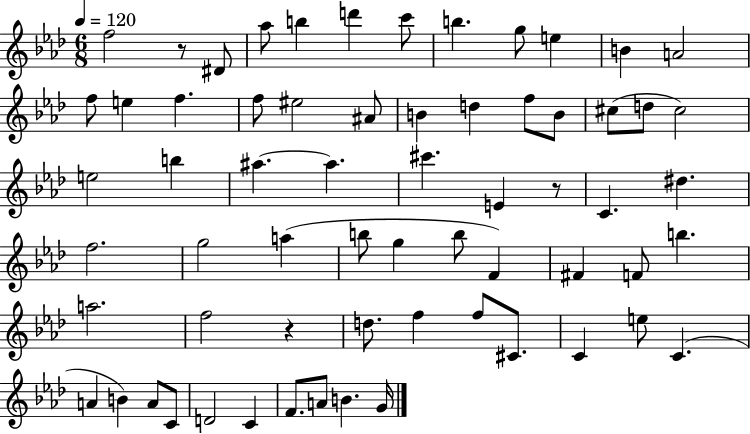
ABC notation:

X:1
T:
M:6/8
L:1/8
Q:1/4=120
K:Ab
f4 z ^D | a =b2 =d'2 c' | =b3 g =e2 | =B2 =A4 |
f =e2 f3 | f ^e4 ^A | =B2 =d2 f =B | (^c =d ^c4) |
=e4 =b2 | ^a3- ^a3 | ^c'3 =E2 z | C3 ^d3 |
f6 | g4 (=a2 | =b g2 =b F2) | ^F2 =F =b3 |
=a6 | f4 z2 | =d3/2 f2 f ^C3/2 | C2 =e (C3 |
=A2 =B2) =A C | =D4 C2 | F3/2 =A =B3 G/2 |]